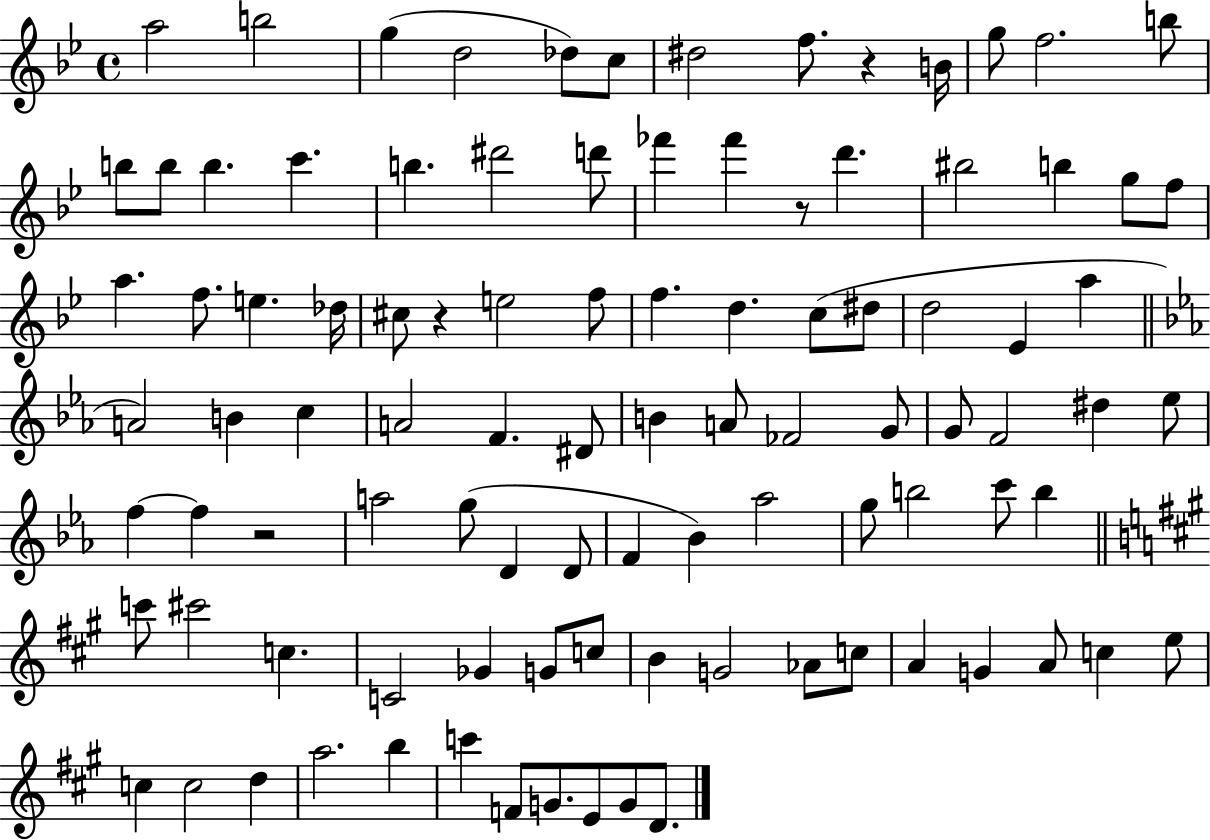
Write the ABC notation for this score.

X:1
T:
M:C
L:1/8
K:Bb
a4 =b4 | (g2 d4 _d) c | ^d4 f3/2 z2 =B/2 | g f6 =b |
=b =b =b3 c'3 | =b3 ^d'4 =d' | _f'2 _f'2 z d'3 | ^b4 =b2 g f |
a3 f3/2 =e3 _d/2 | ^c z2 =e4 f | f3 d3 (c ^d | d4 E2 a2 ||
K:Eb
=A4) =B2 c2 | =A4 F3 ^D | =B2 =A _F4 G | G F4 ^d2 e |
f2- f2 z4 | =a4 (g D2 D | F2 B2) a4 | g =b4 c' =b2 ||
K:A
=c' ^c'4 =c3 | =C4 _G2 =G =c | B2 =G4 _A =c | A2 =G2 A =c2 e |
=c2 =c4 d2 | a6 b2 | =c'2 =F =G3/2 E =G D3/2 |]